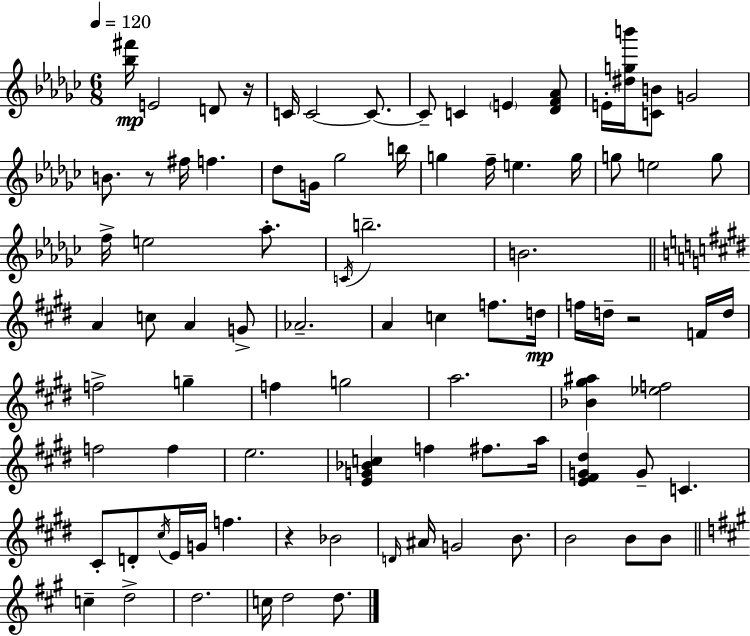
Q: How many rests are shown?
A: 4